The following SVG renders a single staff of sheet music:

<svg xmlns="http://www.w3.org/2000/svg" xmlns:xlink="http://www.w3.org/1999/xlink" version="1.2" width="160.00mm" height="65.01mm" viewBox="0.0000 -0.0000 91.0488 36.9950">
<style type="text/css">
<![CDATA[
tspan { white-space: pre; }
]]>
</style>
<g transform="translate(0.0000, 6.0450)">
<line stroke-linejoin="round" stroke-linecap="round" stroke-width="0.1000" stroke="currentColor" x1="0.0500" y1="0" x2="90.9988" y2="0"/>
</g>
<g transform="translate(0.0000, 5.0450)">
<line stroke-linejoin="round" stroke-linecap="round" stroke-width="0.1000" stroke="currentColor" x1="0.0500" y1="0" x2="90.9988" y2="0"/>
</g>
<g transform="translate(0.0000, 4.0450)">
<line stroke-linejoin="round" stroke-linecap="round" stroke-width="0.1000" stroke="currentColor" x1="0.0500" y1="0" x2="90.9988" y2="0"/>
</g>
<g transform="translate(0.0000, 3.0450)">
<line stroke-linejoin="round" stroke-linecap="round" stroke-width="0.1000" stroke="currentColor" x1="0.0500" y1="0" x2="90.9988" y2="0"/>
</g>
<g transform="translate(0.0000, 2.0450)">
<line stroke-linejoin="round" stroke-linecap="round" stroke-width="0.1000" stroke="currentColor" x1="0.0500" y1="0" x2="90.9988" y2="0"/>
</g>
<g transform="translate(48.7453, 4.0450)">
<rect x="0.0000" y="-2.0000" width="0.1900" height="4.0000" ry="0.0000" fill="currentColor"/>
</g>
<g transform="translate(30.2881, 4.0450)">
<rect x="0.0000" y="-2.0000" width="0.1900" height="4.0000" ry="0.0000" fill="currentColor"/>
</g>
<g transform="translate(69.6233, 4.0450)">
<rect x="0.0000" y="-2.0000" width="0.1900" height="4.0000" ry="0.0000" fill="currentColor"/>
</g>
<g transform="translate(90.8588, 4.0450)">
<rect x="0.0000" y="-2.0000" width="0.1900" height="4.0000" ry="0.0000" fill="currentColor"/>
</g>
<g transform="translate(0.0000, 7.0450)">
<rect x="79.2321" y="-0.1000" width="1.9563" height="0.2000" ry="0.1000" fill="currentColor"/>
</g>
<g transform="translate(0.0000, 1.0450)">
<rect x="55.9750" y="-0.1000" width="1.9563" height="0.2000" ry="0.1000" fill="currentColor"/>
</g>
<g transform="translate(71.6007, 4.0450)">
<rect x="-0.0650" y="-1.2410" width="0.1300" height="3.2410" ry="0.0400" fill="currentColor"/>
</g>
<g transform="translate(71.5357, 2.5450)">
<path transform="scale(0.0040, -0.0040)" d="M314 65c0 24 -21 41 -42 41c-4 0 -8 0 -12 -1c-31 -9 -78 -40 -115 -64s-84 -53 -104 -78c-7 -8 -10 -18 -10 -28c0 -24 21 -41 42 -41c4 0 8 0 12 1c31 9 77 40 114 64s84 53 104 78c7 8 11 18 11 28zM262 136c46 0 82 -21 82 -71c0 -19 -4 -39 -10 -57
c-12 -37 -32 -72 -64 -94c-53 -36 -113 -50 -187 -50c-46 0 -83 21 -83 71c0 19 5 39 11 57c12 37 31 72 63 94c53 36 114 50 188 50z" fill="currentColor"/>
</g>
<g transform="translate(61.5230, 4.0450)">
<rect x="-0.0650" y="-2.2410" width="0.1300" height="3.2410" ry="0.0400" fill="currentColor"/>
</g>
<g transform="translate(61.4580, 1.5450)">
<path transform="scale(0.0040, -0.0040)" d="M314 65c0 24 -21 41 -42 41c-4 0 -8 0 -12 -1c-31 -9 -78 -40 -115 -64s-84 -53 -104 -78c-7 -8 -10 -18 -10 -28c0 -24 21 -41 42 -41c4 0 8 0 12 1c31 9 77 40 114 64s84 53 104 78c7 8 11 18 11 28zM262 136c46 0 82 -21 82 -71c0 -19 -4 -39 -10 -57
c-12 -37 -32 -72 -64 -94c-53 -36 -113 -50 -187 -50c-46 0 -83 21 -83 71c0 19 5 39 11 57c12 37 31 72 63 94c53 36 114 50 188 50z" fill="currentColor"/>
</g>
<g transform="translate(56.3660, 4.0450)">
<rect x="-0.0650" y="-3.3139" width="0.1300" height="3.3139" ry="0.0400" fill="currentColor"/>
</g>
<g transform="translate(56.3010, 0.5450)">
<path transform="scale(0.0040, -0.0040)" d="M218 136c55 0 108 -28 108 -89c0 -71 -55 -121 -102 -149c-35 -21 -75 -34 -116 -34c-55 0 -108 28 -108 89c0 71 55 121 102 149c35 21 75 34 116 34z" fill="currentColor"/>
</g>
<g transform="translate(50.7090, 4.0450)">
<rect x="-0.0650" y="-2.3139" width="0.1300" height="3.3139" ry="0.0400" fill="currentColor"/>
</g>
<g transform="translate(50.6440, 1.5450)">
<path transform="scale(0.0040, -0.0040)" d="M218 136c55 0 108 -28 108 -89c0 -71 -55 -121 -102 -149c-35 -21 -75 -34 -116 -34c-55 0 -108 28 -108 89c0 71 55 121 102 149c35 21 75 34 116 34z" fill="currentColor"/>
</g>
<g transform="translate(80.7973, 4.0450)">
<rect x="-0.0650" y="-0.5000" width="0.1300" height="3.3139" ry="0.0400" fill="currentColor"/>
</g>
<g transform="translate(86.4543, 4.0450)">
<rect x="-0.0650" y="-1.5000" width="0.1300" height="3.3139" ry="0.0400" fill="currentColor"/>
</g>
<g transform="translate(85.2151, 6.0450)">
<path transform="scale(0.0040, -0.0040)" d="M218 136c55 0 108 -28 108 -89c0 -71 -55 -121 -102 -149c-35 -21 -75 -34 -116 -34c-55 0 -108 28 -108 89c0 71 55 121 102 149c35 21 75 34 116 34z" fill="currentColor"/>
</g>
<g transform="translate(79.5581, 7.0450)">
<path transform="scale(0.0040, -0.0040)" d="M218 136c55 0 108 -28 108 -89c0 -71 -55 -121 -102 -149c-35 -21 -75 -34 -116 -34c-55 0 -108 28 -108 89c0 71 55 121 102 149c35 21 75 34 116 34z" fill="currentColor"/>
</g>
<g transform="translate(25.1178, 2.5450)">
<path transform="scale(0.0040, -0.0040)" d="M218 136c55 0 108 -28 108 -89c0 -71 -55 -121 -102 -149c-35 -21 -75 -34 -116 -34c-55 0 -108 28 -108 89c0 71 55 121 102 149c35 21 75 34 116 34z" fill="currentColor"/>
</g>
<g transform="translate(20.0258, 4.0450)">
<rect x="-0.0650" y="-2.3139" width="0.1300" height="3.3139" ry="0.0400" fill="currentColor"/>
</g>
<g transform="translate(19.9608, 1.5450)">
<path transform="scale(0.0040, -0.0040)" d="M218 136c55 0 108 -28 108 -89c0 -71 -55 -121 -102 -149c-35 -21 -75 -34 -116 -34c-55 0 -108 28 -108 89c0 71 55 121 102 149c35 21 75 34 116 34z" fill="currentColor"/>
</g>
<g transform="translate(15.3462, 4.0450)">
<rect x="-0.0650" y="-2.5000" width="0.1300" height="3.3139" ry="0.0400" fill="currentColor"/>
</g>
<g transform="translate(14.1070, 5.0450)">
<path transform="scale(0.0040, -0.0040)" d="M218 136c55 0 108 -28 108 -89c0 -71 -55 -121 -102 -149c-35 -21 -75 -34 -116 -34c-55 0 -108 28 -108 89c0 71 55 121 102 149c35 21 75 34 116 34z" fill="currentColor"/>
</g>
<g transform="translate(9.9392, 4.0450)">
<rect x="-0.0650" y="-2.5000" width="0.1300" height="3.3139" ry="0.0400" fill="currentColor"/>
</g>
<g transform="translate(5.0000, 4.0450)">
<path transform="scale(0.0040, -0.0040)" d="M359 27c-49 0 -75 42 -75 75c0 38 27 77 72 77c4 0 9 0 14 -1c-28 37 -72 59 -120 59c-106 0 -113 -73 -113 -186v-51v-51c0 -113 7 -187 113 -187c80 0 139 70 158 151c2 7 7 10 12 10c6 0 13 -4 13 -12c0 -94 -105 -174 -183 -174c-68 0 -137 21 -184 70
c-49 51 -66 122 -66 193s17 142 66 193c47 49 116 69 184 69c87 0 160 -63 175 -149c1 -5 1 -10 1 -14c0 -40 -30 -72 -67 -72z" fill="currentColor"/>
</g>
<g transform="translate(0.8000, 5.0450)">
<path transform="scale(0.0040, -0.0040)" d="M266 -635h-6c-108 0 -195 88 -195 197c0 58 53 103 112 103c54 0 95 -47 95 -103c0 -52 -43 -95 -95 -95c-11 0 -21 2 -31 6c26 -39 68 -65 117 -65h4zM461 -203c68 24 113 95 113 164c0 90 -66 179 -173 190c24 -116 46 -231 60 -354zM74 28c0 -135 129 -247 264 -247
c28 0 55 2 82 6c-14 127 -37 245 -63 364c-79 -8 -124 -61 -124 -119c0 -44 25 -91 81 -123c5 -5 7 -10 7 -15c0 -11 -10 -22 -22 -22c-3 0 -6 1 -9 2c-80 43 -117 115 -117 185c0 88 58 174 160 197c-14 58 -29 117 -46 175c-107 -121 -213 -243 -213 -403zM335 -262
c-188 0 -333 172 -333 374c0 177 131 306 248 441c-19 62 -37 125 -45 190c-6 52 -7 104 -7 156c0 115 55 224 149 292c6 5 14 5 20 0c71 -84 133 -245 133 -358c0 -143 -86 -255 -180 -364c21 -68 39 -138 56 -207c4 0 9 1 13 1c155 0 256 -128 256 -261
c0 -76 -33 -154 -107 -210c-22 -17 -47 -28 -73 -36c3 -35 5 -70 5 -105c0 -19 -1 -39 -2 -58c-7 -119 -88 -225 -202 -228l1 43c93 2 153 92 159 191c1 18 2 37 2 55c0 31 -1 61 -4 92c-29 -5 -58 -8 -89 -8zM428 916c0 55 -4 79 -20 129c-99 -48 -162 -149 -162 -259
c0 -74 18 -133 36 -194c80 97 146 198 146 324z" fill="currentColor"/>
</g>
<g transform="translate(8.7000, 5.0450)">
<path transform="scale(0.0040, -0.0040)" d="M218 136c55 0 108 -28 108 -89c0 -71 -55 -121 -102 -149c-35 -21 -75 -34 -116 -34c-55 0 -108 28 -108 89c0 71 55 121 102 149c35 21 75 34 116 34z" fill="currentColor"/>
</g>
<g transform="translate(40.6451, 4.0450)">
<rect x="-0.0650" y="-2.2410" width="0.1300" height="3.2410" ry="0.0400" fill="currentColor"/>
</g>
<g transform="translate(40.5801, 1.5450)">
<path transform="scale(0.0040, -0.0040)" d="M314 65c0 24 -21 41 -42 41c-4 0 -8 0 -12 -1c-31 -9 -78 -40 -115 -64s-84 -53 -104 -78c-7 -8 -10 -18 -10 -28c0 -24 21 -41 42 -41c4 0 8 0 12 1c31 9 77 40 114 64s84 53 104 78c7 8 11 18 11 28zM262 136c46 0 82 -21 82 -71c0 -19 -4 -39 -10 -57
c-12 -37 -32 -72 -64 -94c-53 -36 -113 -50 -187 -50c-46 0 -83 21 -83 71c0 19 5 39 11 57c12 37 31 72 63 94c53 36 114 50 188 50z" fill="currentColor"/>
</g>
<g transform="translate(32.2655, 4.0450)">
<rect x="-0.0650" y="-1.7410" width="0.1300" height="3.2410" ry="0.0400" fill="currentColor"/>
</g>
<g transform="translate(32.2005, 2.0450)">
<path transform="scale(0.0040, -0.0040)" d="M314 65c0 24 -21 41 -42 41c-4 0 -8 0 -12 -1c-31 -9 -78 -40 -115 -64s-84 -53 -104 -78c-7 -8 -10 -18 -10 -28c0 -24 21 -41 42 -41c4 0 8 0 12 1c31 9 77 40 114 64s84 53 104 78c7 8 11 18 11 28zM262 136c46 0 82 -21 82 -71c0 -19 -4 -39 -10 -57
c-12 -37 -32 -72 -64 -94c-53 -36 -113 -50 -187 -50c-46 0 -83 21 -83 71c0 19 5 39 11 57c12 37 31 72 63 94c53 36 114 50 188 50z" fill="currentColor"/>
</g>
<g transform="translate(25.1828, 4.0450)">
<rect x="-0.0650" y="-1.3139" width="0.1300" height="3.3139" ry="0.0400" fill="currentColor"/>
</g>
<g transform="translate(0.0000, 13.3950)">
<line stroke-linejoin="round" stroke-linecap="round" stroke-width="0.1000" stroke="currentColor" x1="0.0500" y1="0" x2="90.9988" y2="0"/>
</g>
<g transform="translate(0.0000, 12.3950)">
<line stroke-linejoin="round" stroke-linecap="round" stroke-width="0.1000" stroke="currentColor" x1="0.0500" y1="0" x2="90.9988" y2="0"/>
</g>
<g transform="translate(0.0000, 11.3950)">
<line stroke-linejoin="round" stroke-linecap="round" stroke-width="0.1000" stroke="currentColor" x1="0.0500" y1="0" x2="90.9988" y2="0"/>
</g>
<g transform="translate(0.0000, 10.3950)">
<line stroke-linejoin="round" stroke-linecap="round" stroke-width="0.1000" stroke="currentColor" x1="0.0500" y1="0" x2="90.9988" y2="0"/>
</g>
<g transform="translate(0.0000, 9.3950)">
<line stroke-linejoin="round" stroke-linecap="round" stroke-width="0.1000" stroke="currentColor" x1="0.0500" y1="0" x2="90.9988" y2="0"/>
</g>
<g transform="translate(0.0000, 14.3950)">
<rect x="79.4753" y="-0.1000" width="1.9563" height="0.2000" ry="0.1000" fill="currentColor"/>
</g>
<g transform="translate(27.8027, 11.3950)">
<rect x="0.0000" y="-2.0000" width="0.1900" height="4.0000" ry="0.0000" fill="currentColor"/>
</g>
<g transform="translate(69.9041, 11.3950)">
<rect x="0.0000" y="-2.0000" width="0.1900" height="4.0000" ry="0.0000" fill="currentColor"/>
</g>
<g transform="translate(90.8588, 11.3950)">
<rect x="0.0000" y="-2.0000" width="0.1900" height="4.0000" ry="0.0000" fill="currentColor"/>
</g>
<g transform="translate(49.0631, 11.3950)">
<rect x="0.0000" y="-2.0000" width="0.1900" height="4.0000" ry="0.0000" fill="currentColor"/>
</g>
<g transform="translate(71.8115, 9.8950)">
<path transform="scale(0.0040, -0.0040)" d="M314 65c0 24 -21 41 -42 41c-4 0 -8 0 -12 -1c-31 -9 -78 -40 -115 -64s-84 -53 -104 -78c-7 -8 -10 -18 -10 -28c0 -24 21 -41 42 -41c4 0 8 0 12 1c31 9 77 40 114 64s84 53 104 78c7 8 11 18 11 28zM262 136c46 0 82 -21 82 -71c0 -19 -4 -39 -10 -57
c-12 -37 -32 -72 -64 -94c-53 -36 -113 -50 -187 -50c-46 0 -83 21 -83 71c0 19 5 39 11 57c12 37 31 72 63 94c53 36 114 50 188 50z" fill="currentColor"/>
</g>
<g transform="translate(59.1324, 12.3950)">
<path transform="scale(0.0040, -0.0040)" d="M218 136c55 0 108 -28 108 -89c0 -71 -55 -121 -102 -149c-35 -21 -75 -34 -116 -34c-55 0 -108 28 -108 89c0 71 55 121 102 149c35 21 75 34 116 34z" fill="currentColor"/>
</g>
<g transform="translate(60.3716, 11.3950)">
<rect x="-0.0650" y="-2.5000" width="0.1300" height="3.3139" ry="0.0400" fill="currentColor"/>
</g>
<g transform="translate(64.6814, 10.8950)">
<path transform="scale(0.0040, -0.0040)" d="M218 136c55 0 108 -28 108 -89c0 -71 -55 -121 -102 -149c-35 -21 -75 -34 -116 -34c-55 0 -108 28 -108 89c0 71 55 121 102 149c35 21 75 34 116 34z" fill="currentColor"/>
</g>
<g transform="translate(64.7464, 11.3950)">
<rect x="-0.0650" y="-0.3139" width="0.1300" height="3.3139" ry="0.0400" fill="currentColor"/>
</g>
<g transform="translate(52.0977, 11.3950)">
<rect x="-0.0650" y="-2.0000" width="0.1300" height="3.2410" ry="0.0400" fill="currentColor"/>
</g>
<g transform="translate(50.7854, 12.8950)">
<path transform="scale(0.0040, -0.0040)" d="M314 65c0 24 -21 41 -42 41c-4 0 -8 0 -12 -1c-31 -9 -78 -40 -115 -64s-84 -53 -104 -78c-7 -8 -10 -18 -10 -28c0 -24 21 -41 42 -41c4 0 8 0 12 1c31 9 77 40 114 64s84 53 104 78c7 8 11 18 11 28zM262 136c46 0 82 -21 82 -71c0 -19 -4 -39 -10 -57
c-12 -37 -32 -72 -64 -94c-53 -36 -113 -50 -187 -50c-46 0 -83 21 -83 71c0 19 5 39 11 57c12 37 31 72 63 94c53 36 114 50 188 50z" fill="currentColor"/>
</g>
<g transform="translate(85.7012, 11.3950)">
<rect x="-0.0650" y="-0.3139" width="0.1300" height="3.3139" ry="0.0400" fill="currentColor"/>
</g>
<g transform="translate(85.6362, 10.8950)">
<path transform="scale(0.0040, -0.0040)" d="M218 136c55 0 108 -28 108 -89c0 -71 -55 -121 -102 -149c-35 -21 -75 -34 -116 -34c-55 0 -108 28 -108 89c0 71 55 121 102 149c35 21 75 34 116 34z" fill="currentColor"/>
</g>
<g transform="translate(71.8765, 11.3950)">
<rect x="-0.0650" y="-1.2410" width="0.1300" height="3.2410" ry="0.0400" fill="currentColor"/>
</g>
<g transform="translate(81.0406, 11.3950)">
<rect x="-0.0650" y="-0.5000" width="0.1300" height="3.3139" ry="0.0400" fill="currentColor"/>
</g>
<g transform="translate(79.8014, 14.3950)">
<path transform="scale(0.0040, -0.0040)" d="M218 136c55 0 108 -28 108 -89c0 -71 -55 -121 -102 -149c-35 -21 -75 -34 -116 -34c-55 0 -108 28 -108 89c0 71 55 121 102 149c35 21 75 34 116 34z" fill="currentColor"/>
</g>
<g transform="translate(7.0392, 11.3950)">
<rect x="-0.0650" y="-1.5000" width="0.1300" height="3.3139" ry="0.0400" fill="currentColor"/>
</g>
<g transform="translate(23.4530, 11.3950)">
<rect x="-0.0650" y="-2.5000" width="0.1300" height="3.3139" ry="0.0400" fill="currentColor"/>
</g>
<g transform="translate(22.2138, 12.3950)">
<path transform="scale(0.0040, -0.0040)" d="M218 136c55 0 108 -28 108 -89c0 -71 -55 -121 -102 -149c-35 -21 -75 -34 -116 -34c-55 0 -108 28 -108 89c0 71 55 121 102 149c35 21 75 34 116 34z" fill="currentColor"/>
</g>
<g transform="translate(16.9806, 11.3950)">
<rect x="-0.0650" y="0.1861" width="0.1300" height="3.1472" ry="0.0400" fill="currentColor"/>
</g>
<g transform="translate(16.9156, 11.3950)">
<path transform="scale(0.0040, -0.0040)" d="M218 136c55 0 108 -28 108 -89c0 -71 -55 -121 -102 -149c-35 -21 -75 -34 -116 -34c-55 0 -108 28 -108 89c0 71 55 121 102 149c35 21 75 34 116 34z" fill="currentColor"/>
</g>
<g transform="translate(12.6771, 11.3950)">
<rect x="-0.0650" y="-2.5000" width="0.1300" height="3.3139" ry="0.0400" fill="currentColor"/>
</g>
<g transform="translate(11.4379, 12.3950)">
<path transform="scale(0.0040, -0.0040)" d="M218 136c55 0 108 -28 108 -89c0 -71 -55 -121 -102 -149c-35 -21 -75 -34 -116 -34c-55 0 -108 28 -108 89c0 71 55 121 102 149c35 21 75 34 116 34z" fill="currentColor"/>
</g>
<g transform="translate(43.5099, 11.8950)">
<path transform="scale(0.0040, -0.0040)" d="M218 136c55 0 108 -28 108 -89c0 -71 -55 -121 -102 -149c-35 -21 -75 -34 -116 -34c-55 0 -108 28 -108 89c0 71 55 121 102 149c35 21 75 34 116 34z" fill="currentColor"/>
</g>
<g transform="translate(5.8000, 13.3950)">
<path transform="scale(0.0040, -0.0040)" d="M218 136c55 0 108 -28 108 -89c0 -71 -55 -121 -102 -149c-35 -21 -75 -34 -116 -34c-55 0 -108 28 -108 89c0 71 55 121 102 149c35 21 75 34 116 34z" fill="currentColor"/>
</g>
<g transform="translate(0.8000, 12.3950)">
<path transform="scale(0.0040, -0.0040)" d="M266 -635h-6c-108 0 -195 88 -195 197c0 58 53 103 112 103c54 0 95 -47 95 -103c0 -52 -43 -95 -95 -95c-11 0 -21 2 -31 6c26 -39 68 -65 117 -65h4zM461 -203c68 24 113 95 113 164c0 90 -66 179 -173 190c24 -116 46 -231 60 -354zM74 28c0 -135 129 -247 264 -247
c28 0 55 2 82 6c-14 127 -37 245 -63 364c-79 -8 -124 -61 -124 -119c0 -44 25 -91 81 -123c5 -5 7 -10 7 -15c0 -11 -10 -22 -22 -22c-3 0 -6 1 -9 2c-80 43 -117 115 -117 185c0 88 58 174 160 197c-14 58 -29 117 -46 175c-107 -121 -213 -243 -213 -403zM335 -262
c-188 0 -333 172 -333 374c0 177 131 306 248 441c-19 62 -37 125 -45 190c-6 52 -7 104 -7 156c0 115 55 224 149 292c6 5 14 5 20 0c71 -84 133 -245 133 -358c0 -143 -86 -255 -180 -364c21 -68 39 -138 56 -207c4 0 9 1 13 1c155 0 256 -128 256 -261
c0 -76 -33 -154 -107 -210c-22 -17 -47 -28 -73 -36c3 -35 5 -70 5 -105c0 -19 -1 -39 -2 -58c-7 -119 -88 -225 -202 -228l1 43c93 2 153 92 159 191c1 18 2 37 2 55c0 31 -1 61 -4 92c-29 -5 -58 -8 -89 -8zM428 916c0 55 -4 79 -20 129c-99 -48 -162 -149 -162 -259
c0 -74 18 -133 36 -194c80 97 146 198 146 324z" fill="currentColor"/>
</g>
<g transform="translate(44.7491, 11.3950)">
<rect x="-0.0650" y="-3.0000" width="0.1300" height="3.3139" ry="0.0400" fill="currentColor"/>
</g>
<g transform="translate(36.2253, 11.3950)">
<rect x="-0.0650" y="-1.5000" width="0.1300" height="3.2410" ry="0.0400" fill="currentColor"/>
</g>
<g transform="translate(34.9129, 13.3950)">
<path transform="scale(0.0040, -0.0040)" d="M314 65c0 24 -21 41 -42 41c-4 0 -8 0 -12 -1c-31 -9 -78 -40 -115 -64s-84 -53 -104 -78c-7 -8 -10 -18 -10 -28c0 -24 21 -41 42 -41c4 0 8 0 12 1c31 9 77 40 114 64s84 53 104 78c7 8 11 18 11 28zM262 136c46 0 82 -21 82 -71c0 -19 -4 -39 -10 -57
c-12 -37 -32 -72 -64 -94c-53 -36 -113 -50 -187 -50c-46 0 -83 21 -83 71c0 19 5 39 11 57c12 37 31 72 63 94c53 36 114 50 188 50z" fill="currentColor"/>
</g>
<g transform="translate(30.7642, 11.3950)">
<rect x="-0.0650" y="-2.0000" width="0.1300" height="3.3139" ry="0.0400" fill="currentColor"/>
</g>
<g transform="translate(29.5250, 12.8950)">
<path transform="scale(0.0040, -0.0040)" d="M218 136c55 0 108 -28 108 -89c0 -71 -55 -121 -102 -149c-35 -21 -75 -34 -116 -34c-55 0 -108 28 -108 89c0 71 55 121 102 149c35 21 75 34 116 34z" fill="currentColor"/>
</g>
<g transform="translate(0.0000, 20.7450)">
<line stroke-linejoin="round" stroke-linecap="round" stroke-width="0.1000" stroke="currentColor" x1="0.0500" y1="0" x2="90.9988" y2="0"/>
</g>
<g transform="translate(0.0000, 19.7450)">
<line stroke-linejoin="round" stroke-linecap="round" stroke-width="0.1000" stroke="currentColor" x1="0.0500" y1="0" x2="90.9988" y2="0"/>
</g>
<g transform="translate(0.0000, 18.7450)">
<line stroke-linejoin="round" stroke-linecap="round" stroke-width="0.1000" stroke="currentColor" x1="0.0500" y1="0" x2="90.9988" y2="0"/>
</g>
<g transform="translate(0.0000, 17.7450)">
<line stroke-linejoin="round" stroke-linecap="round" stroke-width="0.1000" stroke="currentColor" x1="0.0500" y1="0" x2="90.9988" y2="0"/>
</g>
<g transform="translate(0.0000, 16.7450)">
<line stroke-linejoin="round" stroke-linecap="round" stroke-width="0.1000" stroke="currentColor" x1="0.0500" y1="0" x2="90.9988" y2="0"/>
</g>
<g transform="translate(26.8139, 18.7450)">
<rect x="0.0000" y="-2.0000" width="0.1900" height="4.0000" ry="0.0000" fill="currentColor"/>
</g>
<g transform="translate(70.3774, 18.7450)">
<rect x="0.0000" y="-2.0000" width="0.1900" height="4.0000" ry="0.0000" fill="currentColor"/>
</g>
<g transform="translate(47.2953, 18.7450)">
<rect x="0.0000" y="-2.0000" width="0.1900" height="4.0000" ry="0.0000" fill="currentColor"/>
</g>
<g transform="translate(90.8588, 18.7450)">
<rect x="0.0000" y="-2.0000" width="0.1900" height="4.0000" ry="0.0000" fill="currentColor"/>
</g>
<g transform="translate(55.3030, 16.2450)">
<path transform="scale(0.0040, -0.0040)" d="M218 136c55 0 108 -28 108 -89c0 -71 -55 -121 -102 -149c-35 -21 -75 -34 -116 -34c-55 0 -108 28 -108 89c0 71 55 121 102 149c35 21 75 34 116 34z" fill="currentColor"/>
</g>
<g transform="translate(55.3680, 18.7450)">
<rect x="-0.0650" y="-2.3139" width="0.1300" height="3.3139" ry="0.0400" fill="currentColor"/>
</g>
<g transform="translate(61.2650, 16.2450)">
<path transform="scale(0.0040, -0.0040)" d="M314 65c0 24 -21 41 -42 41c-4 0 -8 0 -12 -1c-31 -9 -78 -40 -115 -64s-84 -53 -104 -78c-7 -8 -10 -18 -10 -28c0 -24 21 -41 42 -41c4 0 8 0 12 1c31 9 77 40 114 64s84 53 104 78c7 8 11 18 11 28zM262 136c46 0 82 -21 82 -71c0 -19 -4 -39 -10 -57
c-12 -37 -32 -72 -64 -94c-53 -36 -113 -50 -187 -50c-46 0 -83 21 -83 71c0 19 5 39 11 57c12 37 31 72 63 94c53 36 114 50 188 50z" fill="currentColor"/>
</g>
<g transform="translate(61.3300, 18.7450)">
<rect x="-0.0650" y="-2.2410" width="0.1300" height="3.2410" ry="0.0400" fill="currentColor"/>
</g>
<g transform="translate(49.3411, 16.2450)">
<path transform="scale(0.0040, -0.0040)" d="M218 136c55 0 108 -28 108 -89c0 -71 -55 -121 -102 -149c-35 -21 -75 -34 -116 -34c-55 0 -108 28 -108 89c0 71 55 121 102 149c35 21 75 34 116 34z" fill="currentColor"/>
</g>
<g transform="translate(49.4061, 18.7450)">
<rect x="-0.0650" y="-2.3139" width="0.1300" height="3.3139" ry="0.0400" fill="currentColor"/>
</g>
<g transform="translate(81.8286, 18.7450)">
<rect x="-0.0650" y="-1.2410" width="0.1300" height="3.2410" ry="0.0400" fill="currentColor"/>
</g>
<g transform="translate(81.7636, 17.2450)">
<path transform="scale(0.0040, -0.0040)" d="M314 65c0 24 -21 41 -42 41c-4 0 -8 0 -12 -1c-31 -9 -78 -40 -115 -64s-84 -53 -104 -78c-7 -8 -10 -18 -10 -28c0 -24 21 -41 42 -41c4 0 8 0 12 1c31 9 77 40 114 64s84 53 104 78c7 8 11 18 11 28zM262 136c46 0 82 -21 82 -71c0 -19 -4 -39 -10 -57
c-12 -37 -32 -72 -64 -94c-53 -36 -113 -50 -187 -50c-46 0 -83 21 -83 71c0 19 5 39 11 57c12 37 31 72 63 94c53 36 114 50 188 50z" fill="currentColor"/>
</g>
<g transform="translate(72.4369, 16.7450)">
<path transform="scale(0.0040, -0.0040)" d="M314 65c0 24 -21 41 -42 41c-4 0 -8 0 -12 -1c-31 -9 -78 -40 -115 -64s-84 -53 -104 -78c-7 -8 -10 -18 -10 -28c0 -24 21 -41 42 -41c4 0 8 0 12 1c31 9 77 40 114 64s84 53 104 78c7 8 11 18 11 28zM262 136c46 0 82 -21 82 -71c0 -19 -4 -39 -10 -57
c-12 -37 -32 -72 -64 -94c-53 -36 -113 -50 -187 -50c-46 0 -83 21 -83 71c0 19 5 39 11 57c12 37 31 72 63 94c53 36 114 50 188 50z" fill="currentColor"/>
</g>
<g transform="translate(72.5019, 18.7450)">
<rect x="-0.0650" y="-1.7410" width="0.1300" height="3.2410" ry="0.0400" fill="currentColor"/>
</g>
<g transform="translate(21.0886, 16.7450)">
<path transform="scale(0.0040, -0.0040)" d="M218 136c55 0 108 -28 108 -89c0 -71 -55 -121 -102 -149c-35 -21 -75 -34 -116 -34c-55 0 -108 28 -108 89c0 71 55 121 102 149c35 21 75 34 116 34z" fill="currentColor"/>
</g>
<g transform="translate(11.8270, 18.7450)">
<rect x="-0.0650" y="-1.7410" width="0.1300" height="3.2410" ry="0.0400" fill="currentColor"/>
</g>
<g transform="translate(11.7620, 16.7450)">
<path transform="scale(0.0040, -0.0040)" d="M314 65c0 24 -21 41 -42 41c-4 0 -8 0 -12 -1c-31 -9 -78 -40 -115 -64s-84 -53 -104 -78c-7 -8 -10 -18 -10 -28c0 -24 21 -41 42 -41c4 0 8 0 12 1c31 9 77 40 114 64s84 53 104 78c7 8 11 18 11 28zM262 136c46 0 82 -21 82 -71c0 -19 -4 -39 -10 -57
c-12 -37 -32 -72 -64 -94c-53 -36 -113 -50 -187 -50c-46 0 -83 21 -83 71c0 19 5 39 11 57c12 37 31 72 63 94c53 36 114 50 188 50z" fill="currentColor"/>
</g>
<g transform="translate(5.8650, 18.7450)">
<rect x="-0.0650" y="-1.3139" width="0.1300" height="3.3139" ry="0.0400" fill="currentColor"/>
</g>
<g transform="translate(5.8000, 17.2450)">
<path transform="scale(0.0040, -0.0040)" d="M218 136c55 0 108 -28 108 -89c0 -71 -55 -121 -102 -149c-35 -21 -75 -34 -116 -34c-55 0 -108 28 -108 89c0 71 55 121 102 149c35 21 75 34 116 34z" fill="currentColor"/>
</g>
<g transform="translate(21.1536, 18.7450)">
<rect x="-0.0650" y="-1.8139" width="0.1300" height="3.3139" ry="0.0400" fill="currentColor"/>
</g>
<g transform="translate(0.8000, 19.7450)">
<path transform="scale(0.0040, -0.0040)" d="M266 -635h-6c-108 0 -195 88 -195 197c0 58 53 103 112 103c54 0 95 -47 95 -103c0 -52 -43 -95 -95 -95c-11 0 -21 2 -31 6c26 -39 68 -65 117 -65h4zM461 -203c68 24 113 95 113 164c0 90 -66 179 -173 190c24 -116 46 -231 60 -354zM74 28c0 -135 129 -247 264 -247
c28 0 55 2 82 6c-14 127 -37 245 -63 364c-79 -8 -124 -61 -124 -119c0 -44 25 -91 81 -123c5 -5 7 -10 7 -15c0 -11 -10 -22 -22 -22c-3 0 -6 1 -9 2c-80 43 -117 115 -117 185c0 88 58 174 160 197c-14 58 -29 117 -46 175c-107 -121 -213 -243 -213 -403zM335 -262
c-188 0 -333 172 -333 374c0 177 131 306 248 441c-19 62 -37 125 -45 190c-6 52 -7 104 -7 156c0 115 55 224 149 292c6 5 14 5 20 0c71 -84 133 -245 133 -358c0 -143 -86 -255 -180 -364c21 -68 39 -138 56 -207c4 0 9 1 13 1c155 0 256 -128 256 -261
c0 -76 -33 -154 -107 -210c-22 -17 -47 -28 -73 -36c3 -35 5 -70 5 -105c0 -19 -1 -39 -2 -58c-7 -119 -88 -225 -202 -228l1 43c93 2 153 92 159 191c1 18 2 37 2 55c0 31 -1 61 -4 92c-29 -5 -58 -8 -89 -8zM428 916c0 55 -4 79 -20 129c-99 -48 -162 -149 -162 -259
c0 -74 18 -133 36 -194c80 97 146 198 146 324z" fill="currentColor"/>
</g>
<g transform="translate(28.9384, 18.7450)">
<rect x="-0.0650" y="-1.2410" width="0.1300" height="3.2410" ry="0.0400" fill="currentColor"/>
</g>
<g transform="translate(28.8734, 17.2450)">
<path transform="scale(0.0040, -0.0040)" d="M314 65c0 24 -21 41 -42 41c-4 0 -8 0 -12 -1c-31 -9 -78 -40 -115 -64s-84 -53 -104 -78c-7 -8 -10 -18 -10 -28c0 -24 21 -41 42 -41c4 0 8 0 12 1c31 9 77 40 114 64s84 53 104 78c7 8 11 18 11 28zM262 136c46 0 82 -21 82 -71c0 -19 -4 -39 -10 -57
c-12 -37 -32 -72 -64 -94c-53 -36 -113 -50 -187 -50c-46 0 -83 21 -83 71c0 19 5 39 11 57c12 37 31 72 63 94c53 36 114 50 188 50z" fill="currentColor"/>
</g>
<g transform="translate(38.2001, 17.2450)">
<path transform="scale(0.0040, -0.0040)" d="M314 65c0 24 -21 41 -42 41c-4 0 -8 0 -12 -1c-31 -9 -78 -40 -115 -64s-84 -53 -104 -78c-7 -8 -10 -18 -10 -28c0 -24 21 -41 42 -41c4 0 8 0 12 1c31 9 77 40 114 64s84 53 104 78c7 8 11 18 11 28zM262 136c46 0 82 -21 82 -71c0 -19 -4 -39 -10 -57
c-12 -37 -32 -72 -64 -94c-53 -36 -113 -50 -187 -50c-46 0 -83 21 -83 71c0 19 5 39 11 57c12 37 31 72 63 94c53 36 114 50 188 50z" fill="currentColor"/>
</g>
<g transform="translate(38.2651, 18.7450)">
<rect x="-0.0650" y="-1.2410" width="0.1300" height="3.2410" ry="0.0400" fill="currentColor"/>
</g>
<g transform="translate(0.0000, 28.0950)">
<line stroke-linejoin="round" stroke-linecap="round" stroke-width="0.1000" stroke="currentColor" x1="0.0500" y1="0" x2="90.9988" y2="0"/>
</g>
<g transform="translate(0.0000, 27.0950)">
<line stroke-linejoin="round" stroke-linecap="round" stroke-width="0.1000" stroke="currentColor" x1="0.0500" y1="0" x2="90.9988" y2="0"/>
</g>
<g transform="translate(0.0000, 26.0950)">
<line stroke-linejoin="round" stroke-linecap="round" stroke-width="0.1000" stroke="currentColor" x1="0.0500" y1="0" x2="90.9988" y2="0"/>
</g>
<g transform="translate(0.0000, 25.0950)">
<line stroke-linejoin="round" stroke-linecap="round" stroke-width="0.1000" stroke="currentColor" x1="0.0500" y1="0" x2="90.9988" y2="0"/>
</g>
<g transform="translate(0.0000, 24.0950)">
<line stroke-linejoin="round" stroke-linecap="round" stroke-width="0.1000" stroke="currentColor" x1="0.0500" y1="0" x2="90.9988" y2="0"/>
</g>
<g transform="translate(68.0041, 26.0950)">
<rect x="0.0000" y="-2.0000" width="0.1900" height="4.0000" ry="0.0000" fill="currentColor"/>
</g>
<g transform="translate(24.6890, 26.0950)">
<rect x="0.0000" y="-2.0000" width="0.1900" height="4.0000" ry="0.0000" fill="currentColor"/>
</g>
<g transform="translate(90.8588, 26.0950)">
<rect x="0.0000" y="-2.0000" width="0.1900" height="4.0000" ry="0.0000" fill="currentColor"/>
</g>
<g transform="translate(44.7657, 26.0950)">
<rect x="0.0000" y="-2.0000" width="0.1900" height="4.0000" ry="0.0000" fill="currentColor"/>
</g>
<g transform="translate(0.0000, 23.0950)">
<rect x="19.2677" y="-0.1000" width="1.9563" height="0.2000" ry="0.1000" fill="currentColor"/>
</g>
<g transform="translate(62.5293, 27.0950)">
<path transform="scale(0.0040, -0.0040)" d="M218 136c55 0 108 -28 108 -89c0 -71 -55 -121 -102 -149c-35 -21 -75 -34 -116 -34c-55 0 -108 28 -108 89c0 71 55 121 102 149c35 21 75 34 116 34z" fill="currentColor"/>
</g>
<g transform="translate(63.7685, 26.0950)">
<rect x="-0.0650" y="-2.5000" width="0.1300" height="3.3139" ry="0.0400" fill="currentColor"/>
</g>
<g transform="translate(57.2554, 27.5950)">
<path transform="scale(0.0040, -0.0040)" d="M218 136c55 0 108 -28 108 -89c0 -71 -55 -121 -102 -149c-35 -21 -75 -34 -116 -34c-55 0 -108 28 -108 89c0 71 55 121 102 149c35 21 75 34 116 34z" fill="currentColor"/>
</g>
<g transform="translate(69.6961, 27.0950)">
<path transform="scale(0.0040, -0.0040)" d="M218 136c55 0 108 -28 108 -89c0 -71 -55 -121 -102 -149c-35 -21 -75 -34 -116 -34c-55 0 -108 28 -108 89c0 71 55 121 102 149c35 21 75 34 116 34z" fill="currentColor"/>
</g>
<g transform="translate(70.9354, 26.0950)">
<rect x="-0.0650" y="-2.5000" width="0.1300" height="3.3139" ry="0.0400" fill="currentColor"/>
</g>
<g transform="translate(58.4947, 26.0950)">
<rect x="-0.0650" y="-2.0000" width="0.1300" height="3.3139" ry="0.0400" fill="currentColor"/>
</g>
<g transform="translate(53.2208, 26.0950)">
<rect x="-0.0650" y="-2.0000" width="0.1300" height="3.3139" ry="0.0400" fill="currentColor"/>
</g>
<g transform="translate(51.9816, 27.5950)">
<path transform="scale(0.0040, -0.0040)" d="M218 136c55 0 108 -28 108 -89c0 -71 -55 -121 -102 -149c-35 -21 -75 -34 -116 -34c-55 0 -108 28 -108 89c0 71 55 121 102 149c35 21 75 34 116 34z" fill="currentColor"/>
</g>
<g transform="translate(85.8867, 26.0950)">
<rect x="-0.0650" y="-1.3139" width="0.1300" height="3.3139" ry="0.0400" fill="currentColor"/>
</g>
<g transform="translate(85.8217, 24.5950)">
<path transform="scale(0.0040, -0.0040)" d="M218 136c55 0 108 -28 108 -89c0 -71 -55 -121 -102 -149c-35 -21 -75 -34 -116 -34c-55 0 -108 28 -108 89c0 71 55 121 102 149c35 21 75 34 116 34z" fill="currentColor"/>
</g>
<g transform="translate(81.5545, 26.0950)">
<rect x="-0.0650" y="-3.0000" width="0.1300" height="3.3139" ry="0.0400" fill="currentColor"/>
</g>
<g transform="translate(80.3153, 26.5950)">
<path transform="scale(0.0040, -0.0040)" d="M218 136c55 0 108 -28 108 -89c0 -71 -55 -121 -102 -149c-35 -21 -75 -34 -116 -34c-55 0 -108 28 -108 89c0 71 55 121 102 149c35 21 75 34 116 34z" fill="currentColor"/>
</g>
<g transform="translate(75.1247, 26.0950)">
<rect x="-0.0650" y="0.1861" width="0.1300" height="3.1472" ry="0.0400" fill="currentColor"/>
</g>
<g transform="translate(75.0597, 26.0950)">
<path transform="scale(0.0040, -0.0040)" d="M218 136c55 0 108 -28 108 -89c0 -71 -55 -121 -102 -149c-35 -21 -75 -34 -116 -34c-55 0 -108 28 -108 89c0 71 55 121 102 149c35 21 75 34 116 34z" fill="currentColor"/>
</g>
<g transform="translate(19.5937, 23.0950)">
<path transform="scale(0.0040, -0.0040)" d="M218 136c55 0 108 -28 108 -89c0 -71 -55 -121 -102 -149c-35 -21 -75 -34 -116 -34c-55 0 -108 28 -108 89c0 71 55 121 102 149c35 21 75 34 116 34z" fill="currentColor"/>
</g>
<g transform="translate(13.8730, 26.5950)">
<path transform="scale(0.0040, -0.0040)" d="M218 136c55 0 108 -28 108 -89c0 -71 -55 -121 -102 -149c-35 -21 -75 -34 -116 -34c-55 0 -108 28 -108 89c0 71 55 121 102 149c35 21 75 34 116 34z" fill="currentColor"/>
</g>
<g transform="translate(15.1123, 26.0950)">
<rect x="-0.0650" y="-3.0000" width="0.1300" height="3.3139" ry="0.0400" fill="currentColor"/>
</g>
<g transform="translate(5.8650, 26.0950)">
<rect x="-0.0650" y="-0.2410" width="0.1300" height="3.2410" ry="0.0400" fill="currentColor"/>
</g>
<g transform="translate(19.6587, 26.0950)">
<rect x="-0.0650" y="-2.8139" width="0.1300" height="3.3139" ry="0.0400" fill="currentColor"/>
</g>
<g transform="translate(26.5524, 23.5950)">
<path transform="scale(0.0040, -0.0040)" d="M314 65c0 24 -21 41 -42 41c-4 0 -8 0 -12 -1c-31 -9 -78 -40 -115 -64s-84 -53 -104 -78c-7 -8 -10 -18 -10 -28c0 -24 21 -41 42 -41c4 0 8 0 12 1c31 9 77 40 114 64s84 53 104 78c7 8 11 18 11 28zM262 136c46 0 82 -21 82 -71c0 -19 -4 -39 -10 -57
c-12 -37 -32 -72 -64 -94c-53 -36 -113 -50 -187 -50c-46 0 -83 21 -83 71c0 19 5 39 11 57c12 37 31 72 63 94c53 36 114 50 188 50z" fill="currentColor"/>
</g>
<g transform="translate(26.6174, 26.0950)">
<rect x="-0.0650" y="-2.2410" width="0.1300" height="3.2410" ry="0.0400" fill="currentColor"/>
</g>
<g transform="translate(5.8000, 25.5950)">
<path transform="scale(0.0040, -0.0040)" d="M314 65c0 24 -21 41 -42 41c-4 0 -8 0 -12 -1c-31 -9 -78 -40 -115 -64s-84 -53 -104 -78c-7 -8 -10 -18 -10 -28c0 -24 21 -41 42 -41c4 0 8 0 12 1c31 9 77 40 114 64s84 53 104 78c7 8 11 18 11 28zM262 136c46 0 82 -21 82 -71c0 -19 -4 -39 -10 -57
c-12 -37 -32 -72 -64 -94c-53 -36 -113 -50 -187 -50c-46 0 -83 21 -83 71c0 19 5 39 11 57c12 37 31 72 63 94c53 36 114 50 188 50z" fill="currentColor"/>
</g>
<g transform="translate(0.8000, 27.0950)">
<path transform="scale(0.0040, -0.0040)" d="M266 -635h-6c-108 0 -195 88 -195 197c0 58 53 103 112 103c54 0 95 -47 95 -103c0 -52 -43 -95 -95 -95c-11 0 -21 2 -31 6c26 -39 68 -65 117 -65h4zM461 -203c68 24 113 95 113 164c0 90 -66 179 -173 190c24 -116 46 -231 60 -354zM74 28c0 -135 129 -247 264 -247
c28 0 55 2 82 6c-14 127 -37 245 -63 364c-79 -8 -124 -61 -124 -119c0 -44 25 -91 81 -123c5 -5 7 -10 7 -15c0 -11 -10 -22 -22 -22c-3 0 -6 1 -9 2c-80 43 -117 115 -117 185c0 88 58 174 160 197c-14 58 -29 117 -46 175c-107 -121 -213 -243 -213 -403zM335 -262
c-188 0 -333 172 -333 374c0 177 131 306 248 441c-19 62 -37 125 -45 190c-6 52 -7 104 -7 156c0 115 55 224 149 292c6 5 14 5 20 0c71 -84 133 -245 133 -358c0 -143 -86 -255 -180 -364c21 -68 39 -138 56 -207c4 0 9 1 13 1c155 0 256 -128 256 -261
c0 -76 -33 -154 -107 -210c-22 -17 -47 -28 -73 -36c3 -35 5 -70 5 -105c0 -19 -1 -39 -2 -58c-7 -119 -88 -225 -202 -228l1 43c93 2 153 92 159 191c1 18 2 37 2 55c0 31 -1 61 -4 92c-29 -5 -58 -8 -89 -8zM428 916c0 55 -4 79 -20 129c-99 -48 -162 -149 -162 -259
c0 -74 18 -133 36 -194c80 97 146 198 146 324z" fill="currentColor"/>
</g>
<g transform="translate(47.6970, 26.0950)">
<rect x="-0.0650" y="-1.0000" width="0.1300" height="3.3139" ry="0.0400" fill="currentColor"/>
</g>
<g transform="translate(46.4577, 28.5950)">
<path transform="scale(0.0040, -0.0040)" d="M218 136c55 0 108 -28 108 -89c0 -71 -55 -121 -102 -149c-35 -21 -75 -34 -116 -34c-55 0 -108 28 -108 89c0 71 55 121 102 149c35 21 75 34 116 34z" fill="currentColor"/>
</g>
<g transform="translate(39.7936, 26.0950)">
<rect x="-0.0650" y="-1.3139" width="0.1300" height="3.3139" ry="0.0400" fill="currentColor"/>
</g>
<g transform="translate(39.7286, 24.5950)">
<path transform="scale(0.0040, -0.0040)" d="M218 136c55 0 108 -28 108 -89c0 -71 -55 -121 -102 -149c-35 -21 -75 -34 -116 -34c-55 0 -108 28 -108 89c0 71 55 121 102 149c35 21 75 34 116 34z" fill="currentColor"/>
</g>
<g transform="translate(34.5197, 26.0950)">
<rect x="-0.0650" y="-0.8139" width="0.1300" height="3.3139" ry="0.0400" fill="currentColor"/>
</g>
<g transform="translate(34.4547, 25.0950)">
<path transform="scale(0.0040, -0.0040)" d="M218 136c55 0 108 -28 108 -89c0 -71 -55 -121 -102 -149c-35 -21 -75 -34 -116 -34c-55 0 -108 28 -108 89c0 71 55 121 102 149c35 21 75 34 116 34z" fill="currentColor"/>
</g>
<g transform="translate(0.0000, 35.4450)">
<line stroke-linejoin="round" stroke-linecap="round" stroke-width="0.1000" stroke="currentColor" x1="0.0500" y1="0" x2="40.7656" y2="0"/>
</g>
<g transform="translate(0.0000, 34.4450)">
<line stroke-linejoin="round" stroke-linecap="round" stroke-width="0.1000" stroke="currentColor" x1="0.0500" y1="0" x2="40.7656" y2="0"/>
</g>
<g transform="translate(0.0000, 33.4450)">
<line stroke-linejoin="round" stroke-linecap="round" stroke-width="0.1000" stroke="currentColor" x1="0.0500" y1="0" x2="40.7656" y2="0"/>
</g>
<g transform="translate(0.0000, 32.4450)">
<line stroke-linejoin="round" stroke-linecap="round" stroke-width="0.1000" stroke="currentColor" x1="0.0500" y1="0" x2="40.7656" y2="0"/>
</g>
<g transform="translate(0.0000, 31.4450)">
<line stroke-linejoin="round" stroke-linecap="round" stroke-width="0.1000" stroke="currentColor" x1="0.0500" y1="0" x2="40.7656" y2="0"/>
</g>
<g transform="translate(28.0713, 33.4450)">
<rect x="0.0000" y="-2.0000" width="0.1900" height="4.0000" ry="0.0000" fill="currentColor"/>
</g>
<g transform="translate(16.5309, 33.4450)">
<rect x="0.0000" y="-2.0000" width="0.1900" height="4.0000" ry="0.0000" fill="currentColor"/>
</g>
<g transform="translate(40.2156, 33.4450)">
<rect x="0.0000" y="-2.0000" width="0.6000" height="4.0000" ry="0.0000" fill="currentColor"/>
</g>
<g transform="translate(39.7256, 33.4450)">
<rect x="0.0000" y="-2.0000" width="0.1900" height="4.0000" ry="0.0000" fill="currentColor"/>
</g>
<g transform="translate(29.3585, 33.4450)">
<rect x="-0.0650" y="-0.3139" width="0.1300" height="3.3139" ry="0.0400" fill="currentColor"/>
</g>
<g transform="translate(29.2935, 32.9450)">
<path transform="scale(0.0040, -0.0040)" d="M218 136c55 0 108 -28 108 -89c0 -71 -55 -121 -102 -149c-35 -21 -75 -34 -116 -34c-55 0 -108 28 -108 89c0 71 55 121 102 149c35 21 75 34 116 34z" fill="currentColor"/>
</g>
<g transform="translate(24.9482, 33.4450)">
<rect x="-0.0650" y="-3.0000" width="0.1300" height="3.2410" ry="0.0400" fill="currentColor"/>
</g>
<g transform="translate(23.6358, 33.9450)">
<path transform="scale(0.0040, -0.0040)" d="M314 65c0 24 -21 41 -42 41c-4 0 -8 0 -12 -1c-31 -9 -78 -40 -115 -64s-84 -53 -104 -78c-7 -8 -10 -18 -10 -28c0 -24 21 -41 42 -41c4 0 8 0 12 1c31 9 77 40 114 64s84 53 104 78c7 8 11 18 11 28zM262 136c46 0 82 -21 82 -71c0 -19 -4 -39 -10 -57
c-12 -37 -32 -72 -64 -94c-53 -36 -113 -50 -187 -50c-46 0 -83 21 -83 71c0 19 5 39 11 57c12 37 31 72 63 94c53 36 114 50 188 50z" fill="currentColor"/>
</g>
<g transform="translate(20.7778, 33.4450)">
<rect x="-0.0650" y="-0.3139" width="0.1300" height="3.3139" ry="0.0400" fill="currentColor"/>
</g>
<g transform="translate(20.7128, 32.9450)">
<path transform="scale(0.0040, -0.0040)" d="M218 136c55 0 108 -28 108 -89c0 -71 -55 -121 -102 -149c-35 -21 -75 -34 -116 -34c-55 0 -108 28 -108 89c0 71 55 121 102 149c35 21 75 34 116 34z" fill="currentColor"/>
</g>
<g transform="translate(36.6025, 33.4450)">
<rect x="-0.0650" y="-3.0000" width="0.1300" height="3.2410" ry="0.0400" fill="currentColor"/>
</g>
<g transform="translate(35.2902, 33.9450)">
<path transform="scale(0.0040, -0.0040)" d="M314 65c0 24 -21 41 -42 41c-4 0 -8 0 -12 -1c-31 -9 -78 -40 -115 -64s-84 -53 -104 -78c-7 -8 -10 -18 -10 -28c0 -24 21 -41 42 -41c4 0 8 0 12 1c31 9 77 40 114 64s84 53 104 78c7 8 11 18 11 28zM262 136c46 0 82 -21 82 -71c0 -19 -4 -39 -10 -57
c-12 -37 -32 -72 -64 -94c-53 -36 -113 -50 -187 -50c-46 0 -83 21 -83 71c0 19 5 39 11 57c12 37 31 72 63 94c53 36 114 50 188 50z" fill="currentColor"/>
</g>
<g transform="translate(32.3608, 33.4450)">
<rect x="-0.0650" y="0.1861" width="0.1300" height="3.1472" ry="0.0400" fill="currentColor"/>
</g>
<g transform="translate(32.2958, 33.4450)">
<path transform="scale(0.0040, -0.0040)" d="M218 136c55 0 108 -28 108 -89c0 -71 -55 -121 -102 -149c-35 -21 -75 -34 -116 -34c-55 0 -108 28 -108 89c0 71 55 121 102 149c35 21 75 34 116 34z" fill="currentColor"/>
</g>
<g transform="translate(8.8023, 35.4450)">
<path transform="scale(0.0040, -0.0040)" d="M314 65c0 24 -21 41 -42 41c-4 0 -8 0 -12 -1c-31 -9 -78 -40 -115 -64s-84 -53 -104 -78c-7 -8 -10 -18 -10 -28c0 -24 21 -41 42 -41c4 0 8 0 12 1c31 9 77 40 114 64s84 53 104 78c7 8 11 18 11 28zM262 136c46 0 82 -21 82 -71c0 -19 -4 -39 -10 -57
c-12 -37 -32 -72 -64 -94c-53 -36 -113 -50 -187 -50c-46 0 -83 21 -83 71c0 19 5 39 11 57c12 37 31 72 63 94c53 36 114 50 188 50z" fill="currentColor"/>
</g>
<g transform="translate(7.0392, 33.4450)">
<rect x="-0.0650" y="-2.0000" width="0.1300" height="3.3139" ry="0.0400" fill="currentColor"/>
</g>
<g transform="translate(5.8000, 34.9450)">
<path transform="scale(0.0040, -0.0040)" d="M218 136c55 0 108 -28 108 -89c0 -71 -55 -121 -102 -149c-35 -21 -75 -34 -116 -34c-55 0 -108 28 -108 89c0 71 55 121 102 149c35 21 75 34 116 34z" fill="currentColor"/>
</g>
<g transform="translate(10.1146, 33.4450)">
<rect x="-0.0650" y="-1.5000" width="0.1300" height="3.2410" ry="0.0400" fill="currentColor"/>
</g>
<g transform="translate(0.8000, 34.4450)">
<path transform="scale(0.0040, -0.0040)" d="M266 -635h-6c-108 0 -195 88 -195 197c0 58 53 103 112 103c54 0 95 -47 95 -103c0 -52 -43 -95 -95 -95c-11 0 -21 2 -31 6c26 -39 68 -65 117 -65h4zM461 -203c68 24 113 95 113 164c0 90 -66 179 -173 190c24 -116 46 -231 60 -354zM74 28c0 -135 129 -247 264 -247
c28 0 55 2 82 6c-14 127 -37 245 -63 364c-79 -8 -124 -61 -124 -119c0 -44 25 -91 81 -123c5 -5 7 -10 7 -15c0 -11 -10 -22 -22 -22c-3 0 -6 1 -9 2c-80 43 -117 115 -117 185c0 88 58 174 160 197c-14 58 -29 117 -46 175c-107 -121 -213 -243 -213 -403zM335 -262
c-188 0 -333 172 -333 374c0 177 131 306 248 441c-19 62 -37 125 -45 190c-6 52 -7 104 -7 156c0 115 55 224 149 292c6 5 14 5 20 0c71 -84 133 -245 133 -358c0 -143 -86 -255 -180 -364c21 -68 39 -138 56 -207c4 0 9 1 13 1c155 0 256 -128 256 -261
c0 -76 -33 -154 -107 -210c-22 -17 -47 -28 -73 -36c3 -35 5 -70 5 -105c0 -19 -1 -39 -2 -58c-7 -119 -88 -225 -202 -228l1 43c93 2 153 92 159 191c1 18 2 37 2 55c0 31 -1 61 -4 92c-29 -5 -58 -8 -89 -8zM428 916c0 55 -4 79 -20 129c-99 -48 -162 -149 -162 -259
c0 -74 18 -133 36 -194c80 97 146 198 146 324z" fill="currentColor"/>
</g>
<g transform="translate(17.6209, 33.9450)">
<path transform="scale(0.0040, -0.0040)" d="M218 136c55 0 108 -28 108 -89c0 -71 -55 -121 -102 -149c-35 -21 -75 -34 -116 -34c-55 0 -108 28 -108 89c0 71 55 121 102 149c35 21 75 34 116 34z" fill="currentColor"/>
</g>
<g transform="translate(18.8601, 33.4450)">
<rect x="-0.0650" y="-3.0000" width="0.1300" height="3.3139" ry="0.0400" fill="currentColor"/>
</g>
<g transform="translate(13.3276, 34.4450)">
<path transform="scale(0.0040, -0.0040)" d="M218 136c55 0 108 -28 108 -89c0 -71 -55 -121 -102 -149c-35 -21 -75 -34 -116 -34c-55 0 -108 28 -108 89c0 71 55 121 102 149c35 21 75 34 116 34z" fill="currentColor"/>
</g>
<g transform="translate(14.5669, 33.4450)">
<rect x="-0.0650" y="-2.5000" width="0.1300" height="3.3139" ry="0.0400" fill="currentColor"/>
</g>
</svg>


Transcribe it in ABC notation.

X:1
T:
M:C
L:1/8
K:C
G2 G2 g2 e2 | f4 g4 | g2 b2 g4 | e4 C2 E2 |
E2 G2 B2 G2 | F2 E4 A2 | F4 G2 c2 | e4 C2 c2 |
e2 f4 f2 | e4 e4 | g2 g2 g4 | f4 e4 |
c4 A2 a2 | g4 d2 e2 | D2 F2 F2 G2 | G2 B2 A2 e2 |
F2 E4 G2 | A2 c2 A4 | c2 B2 A4 |]